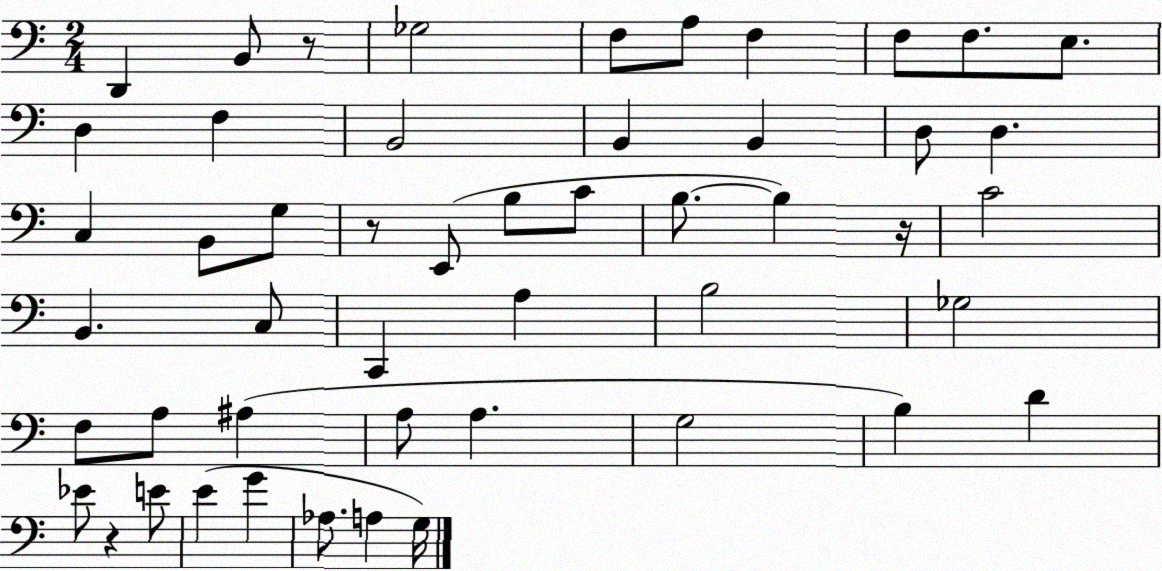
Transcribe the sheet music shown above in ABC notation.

X:1
T:
M:2/4
L:1/8
K:C clef=bass
D,,2 B,, z | _G,4 | F, A, F,2 | F, F,3/2 E,3/2 |
D,2 F,2 | B,,4 | B,,2 B,,2 | D, D,3 |
C,2 B,, G, | z (E,, B, C | B,3/2- B,2) z/2 | C4 |
B,,3 C, | C,,2 A,2 | B,4 | _G,4 |
F, A, (^A,2 | A, A,3 | G,4 | B,2) D2 |
_E z2 =E | (E2 G2 | _A,3/2 =A,2 G,/2) |]